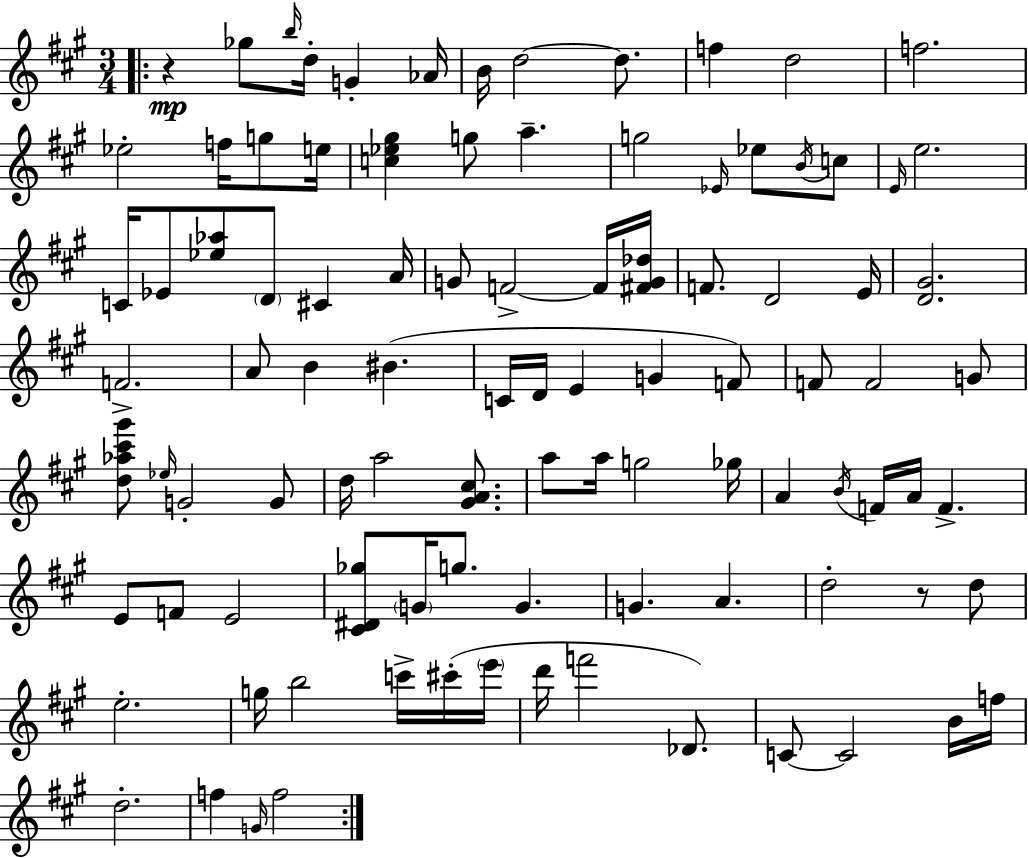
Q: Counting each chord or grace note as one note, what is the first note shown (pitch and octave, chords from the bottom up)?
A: Gb5